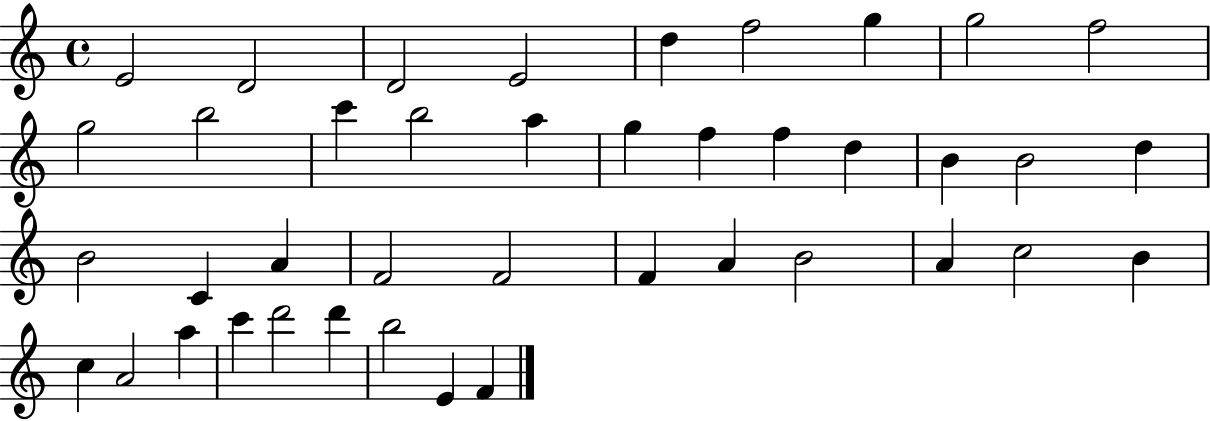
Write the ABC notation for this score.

X:1
T:
M:C
L:1/8
K:C
E4 D4 | D4 E4 | d2 f4 g2 | g4 f4 |
g4 b4 | c'2 b4 a2 | g2 f2 f2 d2 | B2 B4 d2 |
B4 C2 A2 | F4 F4 | F2 A2 B4 | A2 c4 B2 |
c2 A4 a2 | c'2 d'4 d'2 | b4 E2 F2 |]